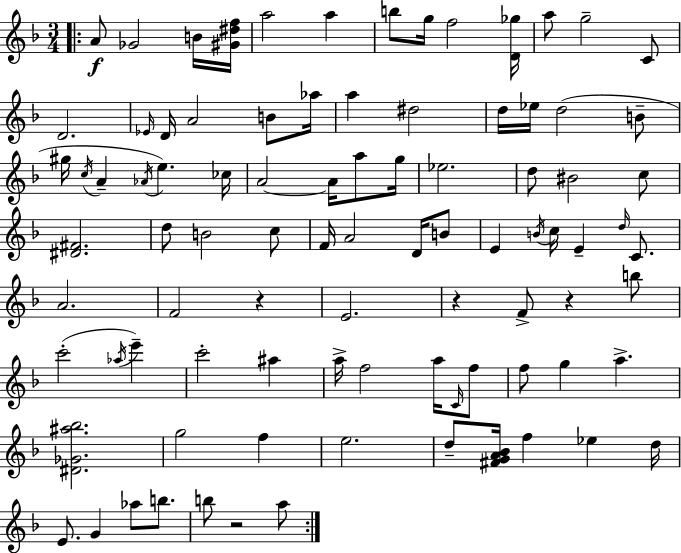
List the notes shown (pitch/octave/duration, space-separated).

A4/e Gb4/h B4/s [G#4,D#5,F5]/s A5/h A5/q B5/e G5/s F5/h [D4,Gb5]/s A5/e G5/h C4/e D4/h. {Eb4/s} D4/s A4/h B4/e Ab5/s A5/q D#5/h D5/s Eb5/s D5/h B4/e G#5/s {C5/s} A4/q {Ab4/s} E5/q. Cb5/s A4/h A4/s A5/e G5/s Eb5/h. D5/e B#4/h C5/e [D#4,F#4]/h. D5/e B4/h C5/e F4/s A4/h D4/s B4/e E4/q {B4/s} C5/s E4/q {D5/s} C4/e. A4/h. F4/h R/q E4/h. R/q F4/e R/q B5/e C6/h {Ab5/s} E6/q C6/h A#5/q A5/s F5/h A5/s {C4/s} F5/e F5/e G5/q A5/q. [D#4,Gb4,A#5,Bb5]/h. G5/h F5/q E5/h. D5/e [F#4,G4,A4,Bb4]/s F5/q Eb5/q D5/s E4/e. G4/q Ab5/e B5/e. B5/e R/h A5/e